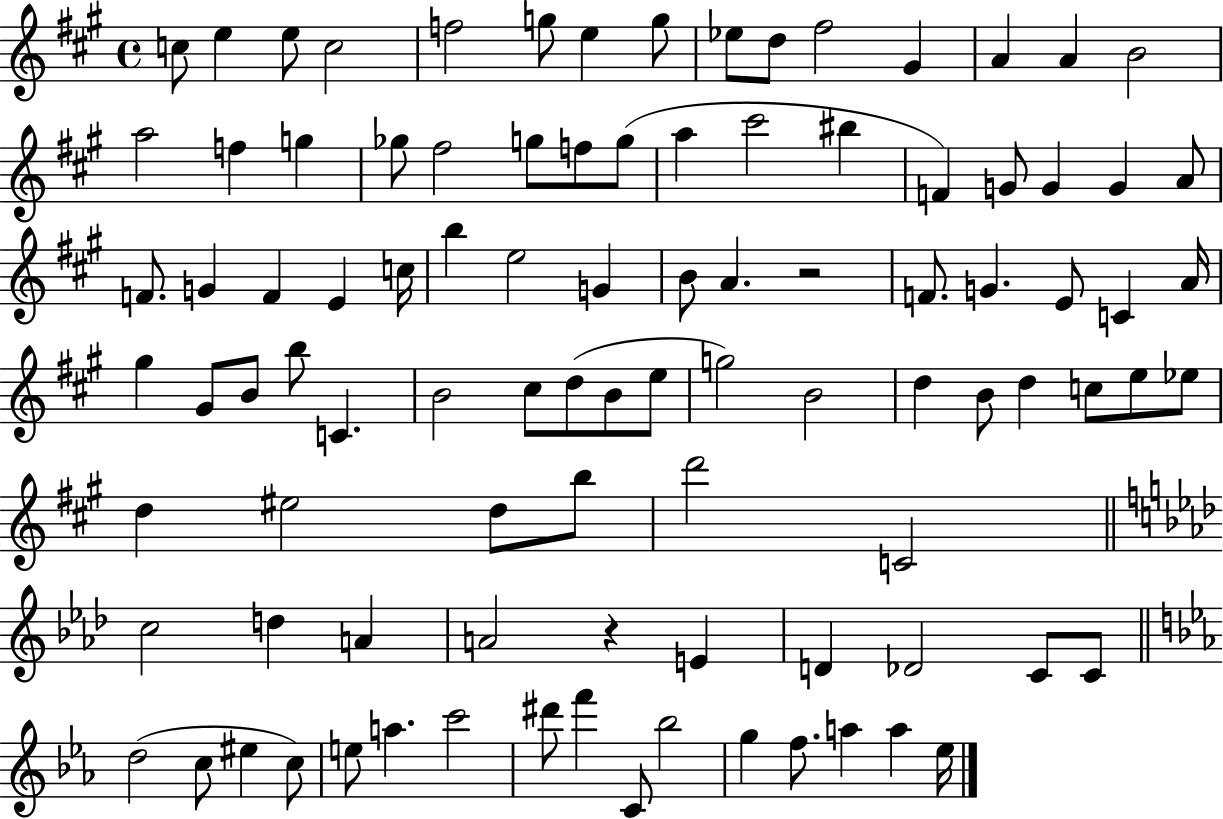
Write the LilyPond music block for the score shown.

{
  \clef treble
  \time 4/4
  \defaultTimeSignature
  \key a \major
  c''8 e''4 e''8 c''2 | f''2 g''8 e''4 g''8 | ees''8 d''8 fis''2 gis'4 | a'4 a'4 b'2 | \break a''2 f''4 g''4 | ges''8 fis''2 g''8 f''8 g''8( | a''4 cis'''2 bis''4 | f'4) g'8 g'4 g'4 a'8 | \break f'8. g'4 f'4 e'4 c''16 | b''4 e''2 g'4 | b'8 a'4. r2 | f'8. g'4. e'8 c'4 a'16 | \break gis''4 gis'8 b'8 b''8 c'4. | b'2 cis''8 d''8( b'8 e''8 | g''2) b'2 | d''4 b'8 d''4 c''8 e''8 ees''8 | \break d''4 eis''2 d''8 b''8 | d'''2 c'2 | \bar "||" \break \key aes \major c''2 d''4 a'4 | a'2 r4 e'4 | d'4 des'2 c'8 c'8 | \bar "||" \break \key c \minor d''2( c''8 eis''4 c''8) | e''8 a''4. c'''2 | dis'''8 f'''4 c'8 bes''2 | g''4 f''8. a''4 a''4 ees''16 | \break \bar "|."
}